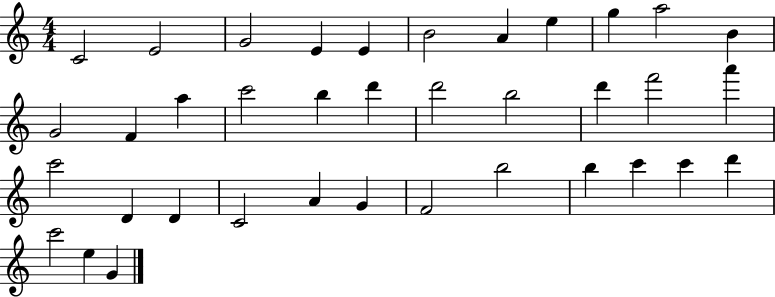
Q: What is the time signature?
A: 4/4